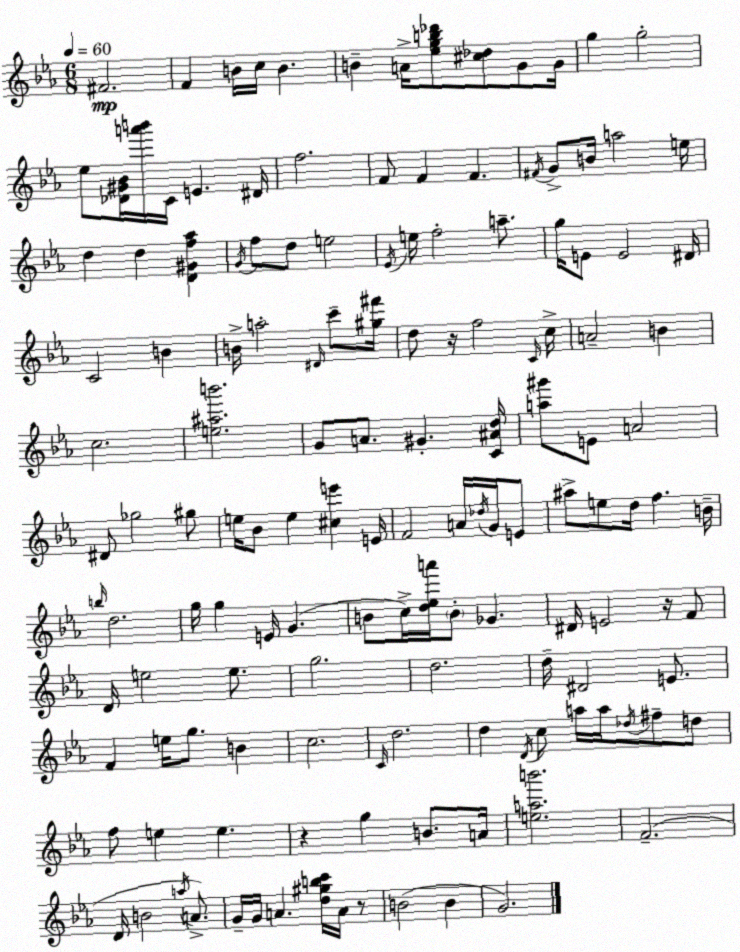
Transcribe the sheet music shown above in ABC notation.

X:1
T:
M:6/8
L:1/8
Q:1/4=60
K:Eb
!mp!^F6 | F2 =B/2 c/2 =B3 | !tenuto!=B2 !accent!=A/2 [eg=b_d'] [^c_d] G G/2 | g2 .g4 |
e [_D^GB]/2 [=a'=b']/2 C/2 =E3 ^D/2 | f6 | F F2 F3 | {/^F/2} !accent!G =B/2 =a4 =e/2 |
d2 d2 [D^Gfa]2 | {/G/2} f d =e4 | {/E/2} =e/2 .f4 !tenuto!=a3/2 | g/2 =E =E4 ^D/2 |
C4 =B2 | !accent!=B/2 .=a4 {^D/2} !tenuto!c' [^g^f']/2 | d z/2 f4 {C/2} !accent!c/2 | !tenuto!=A4 =B2 |
c6 | [=e^a=b']6 | G =A3/2 .^G3 [C^Ad]/2 | [=a^g'] =E =A4 |
^D _g4 ^g | =e/2 B =e2 [^c=e']2 =E/2 | F4 =A/2 {/_d/2} G/2 =E | !accent!^a =e d/2 f3 !tenuto!=B/2 |
{=b/2} d6 | g/2 g2 =E/2 (G3 | =B !accent!c/2) [de=a']/2 .=B _G3 | ^D/2 =E4 z/2 F |
D/2 =e4 =e3/2 | g6 | d6 | !tenuto!d/2 ^D4 =E3/2 |
F2 =e/2 g3/2 =B2 | c6 | {C/2} d6 | d2 {/D/2} c =a/2 =a/2 {/_d/2} !tenuto!^f =d |
f =e2 =e3 | z2 g2 =B3/2 =A/2 | [=e=a=b']6 | (!tenuto!F6 |
D/2 =B4 {/=a/2} !accent!=A3/2) | !tenuto!G/2 G/2 =A3 [d^g=bc']/2 =A/2 z | (=B4 =B2 | G6) |]